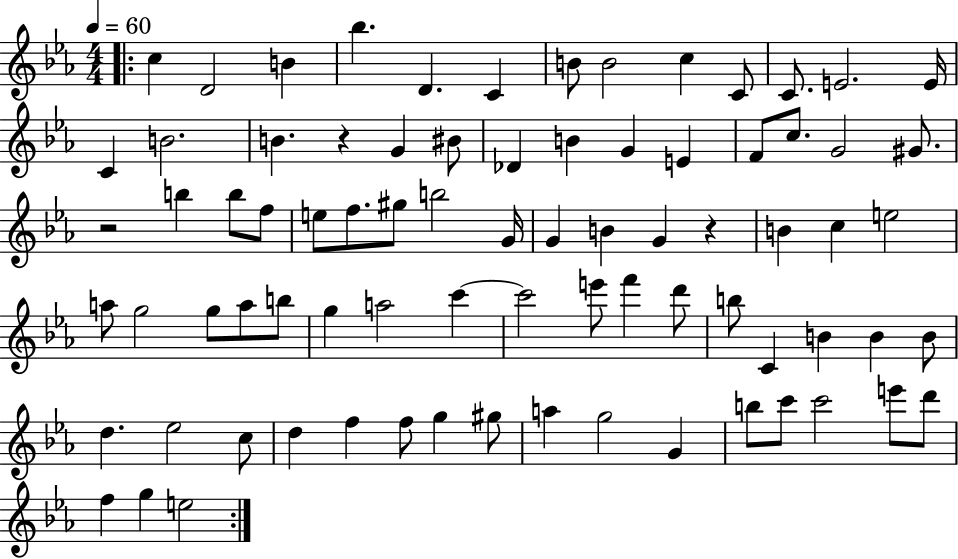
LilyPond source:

{
  \clef treble
  \numericTimeSignature
  \time 4/4
  \key ees \major
  \tempo 4 = 60
  \repeat volta 2 { \bar ".|:" c''4 d'2 b'4 | bes''4. d'4. c'4 | b'8 b'2 c''4 c'8 | c'8. e'2. e'16 | \break c'4 b'2. | b'4. r4 g'4 bis'8 | des'4 b'4 g'4 e'4 | f'8 c''8. g'2 gis'8. | \break r2 b''4 b''8 f''8 | e''8 f''8. gis''8 b''2 g'16 | g'4 b'4 g'4 r4 | b'4 c''4 e''2 | \break a''8 g''2 g''8 a''8 b''8 | g''4 a''2 c'''4~ | c'''2 e'''8 f'''4 d'''8 | b''8 c'4 b'4 b'4 b'8 | \break d''4. ees''2 c''8 | d''4 f''4 f''8 g''4 gis''8 | a''4 g''2 g'4 | b''8 c'''8 c'''2 e'''8 d'''8 | \break f''4 g''4 e''2 | }
}